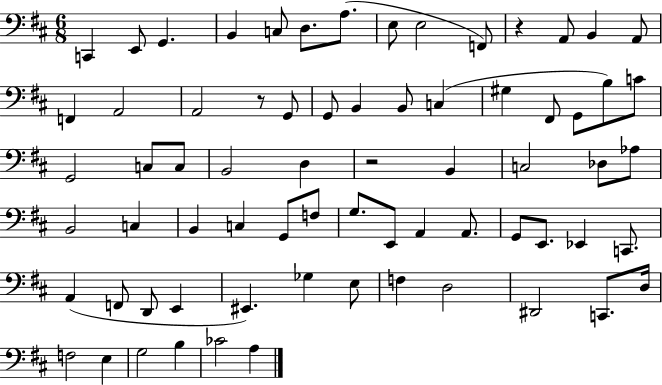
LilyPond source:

{
  \clef bass
  \numericTimeSignature
  \time 6/8
  \key d \major
  c,4 e,8 g,4. | b,4 c8 d8. a8.( | e8 e2 f,8) | r4 a,8 b,4 a,8 | \break f,4 a,2 | a,2 r8 g,8 | g,8 b,4 b,8 c4( | gis4 fis,8 g,8 b8) c'8 | \break g,2 c8 c8 | b,2 d4 | r2 b,4 | c2 des8 aes8 | \break b,2 c4 | b,4 c4 g,8 f8 | g8. e,8 a,4 a,8. | g,8 e,8. ees,4 c,8. | \break a,4( f,8 d,8 e,4 | eis,4.) ges4 e8 | f4 d2 | dis,2 c,8. d16 | \break f2 e4 | g2 b4 | ces'2 a4 | \bar "|."
}